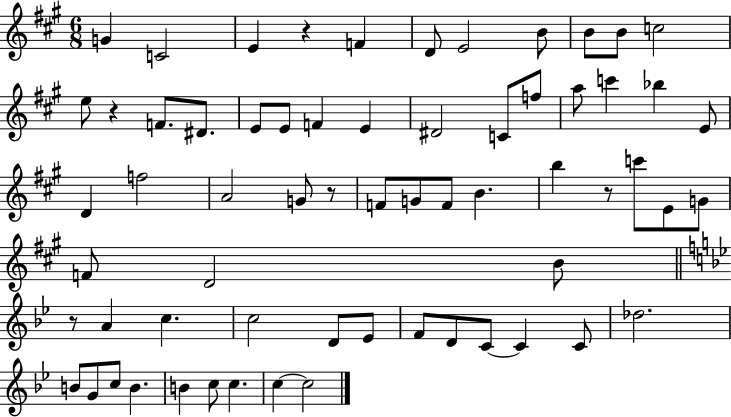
{
  \clef treble
  \numericTimeSignature
  \time 6/8
  \key a \major
  g'4 c'2 | e'4 r4 f'4 | d'8 e'2 b'8 | b'8 b'8 c''2 | \break e''8 r4 f'8. dis'8. | e'8 e'8 f'4 e'4 | dis'2 c'8 f''8 | a''8 c'''4 bes''4 e'8 | \break d'4 f''2 | a'2 g'8 r8 | f'8 g'8 f'8 b'4. | b''4 r8 c'''8 e'8 g'8 | \break f'8 d'2 b'8 | \bar "||" \break \key bes \major r8 a'4 c''4. | c''2 d'8 ees'8 | f'8 d'8 c'8~ c'4 c'8 | des''2. | \break b'8 g'8 c''8 b'4. | b'4 c''8 c''4. | c''4~ c''2 | \bar "|."
}